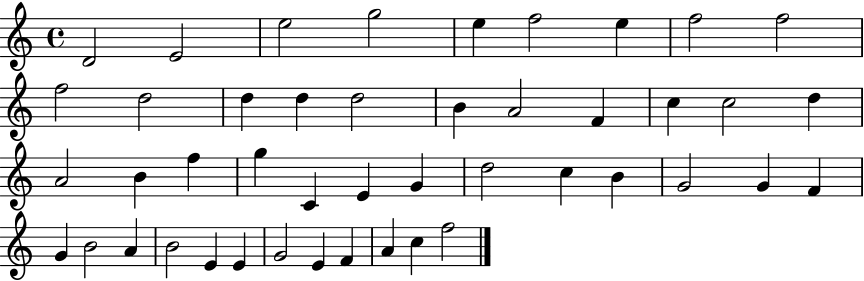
{
  \clef treble
  \time 4/4
  \defaultTimeSignature
  \key c \major
  d'2 e'2 | e''2 g''2 | e''4 f''2 e''4 | f''2 f''2 | \break f''2 d''2 | d''4 d''4 d''2 | b'4 a'2 f'4 | c''4 c''2 d''4 | \break a'2 b'4 f''4 | g''4 c'4 e'4 g'4 | d''2 c''4 b'4 | g'2 g'4 f'4 | \break g'4 b'2 a'4 | b'2 e'4 e'4 | g'2 e'4 f'4 | a'4 c''4 f''2 | \break \bar "|."
}